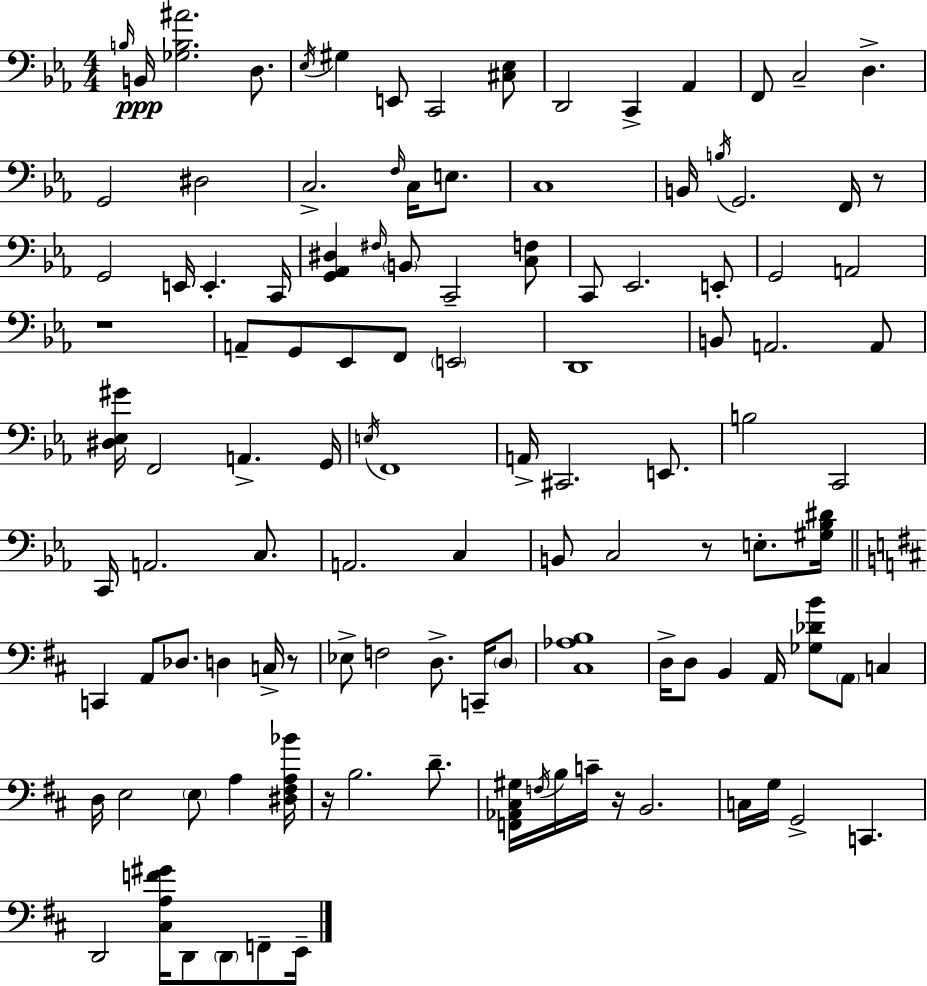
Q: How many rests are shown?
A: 6